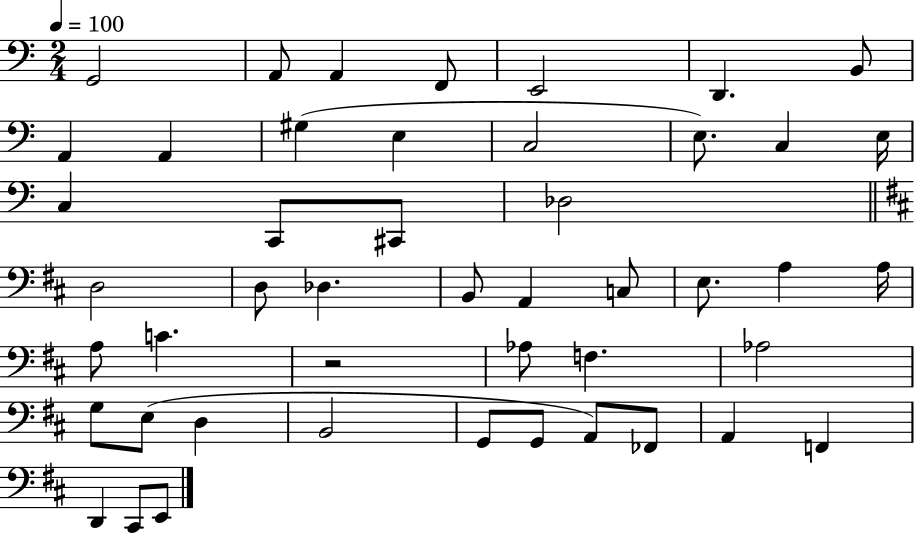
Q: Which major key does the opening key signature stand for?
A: C major